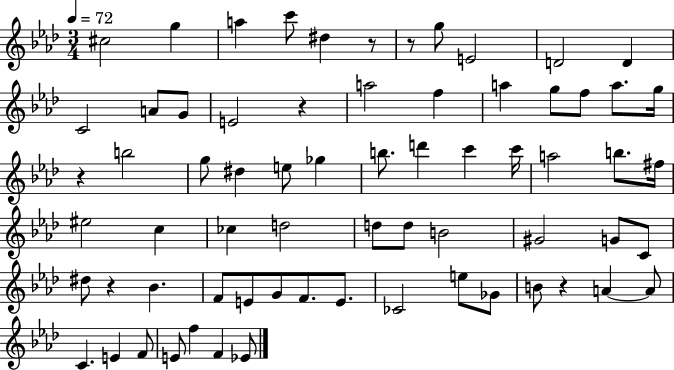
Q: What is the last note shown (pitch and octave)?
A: Eb4